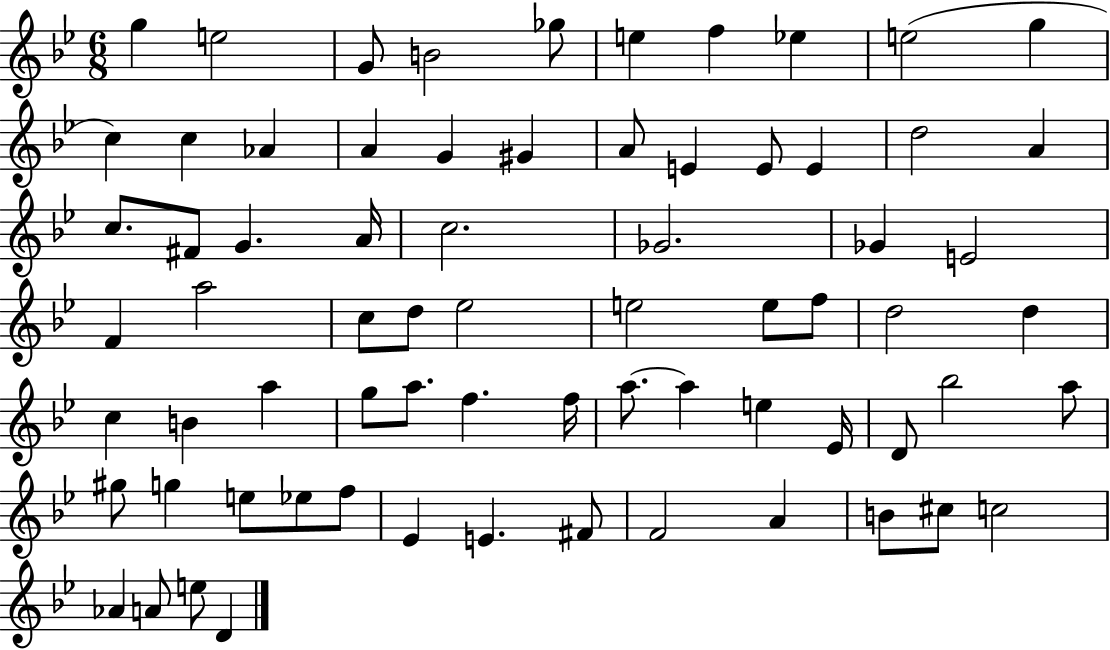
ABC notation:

X:1
T:
M:6/8
L:1/8
K:Bb
g2 =e4 | G =B4 _g | =e2 f2 _e2 | (=e4 g2 |
c2) c2 _A2 | A2 G2 ^G2 | A =E2 =E =E2 | d4 A2 |
c3/2 ^F G3 A/2 | c6 | _G6 | _G2 =E4 |
F2 a4 | c d e4 | =e4 =e f | d4 d2 |
c2 =B2 a2 | g a3/2 f3 f/2 | a3/2- a2 =e2 _E/2 | D b4 a |
^g =g2 =e _e f | E2 =E3 ^F | F4 A2 | =B ^c =c4 |
_A2 =A =e D2 |]